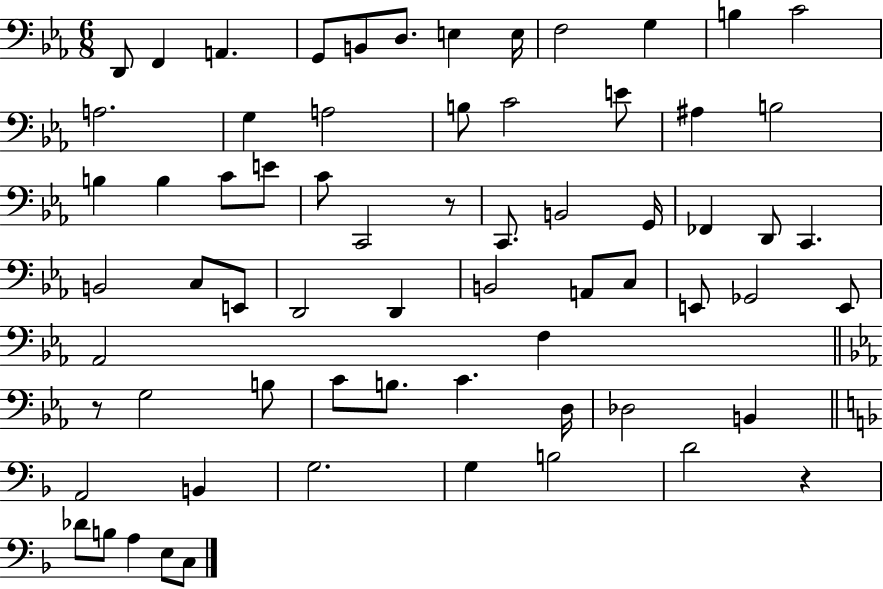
X:1
T:
M:6/8
L:1/8
K:Eb clef=bass
D,, F,,2 =A,,3 | G,, =B,, D,3/2 =E,2 =E,/2 | F,4 G,2 | =B,2 C4 |
=A,6 | G,2 =A,4 | =B, C4 =E | ^A,2 =B,4 |
=B,2 =B,2 C =E | C C,,4 z | C,,3/2 =B,,4 G,,/2 | _F,,2 D,, C,,3 |
=B,,4 C, =E,, | D,,4 D,,2 | =B,,4 =A,, C, | =E,, _G,,4 =E,, |
A,,4 F,2 ||
K:Cm clef=bass
z G,4 =B, | C =B,3/2 C3 D,/2 | _D,4 =B,,2 ||
K:Dm clef=bass
A,,4 =B,,2 | G,6 | G,2 =B,4 | D4 z2 |
_D =B, A,2 E, C, |]